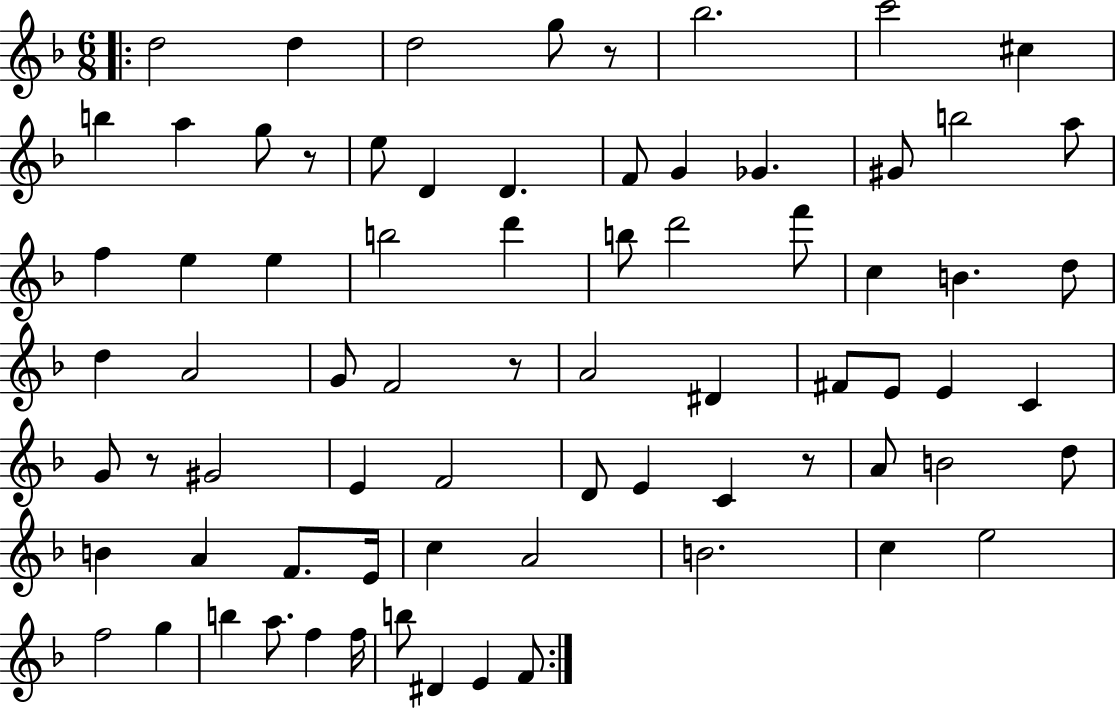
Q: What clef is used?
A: treble